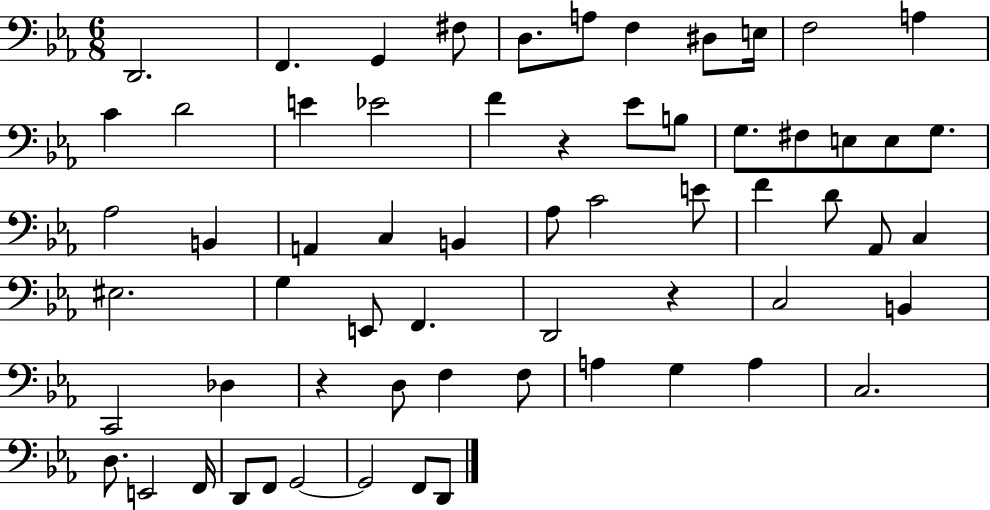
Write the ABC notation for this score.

X:1
T:
M:6/8
L:1/8
K:Eb clef=bass
D,,6 | F,,3 G,,2 ^F, | D,3/2 =A, F,2 ^D, =E,/2 | F,4 =A,2 |
C2 D4 | =E2 _E4 | F2 z2 E =B, | G,3/2 ^F, =E, =E, G,3/2 |
A,4 =B,,2 | =A,,2 C,2 =B,,2 | A, C4 =E | F2 D A,, C,2 |
^E,6 | G,2 =E,, F,,3 | D,,4 z2 | C,4 =B,,2 |
C,,4 _D,2 | z2 D, F,2 F, | =A,2 G,2 =A,2 | C,6 |
D,3/2 =E,,4 F,,/2 | D,, F,, G,,4- | G,,4 F,, D,, |]